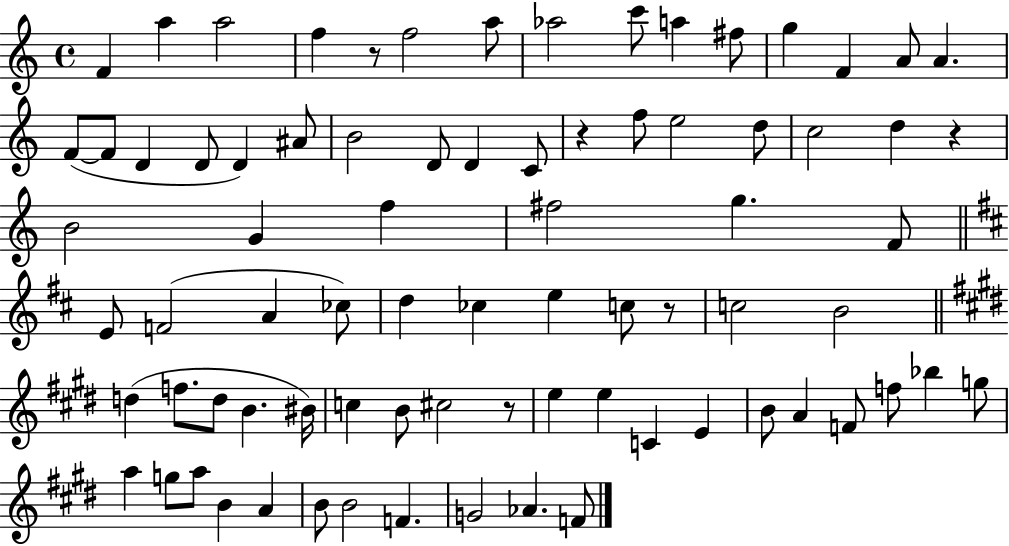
F4/q A5/q A5/h F5/q R/e F5/h A5/e Ab5/h C6/e A5/q F#5/e G5/q F4/q A4/e A4/q. F4/e F4/e D4/q D4/e D4/q A#4/e B4/h D4/e D4/q C4/e R/q F5/e E5/h D5/e C5/h D5/q R/q B4/h G4/q F5/q F#5/h G5/q. F4/e E4/e F4/h A4/q Cb5/e D5/q Cb5/q E5/q C5/e R/e C5/h B4/h D5/q F5/e. D5/e B4/q. B#4/s C5/q B4/e C#5/h R/e E5/q E5/q C4/q E4/q B4/e A4/q F4/e F5/e Bb5/q G5/e A5/q G5/e A5/e B4/q A4/q B4/e B4/h F4/q. G4/h Ab4/q. F4/e